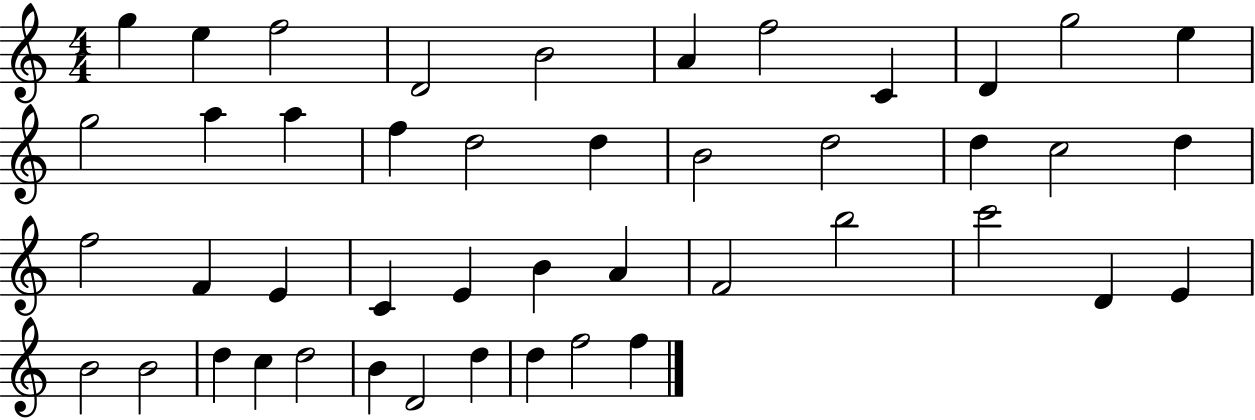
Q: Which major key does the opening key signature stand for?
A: C major